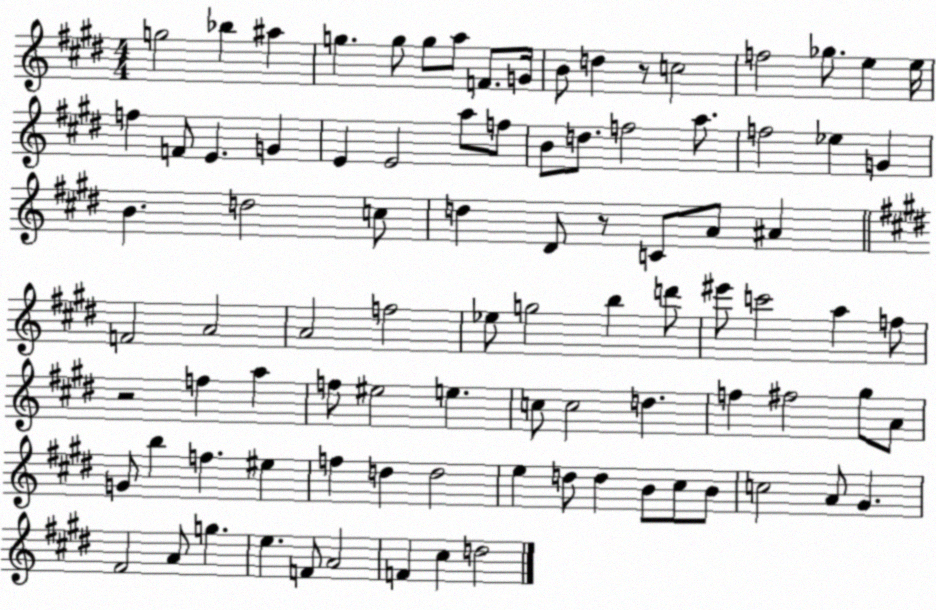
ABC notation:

X:1
T:
M:4/4
L:1/8
K:E
=g4 _b2 ^a2 | =g3 =g =g a =F3/2 =G/2 | B =d2 z =c4 | =f4 _g3/2 e2 e/2 |
=f2 =F E3 =G2 | E2 E4 a =f | B =d3/2 =f4 a3/2 | =f4 _e2 =G2 |
B3 =d4 =c | =d2 ^D z =C A ^A2 ||
K:E
=F4 A4 | A4 =f4 | _e =g4 b2 =d' | ^e' =c'4 a2 =f |
z4 =f2 a2 | =f ^e4 =e3 | =c =c4 =d3 | =f2 ^f4 g A |
=G b2 =f3 ^e2 | =f2 =d2 =d4 | e2 =d =d2 B c B | =c4 A G3 |
F4 A =g3 | e3 =F A4 | =F2 c2 =d4 |]